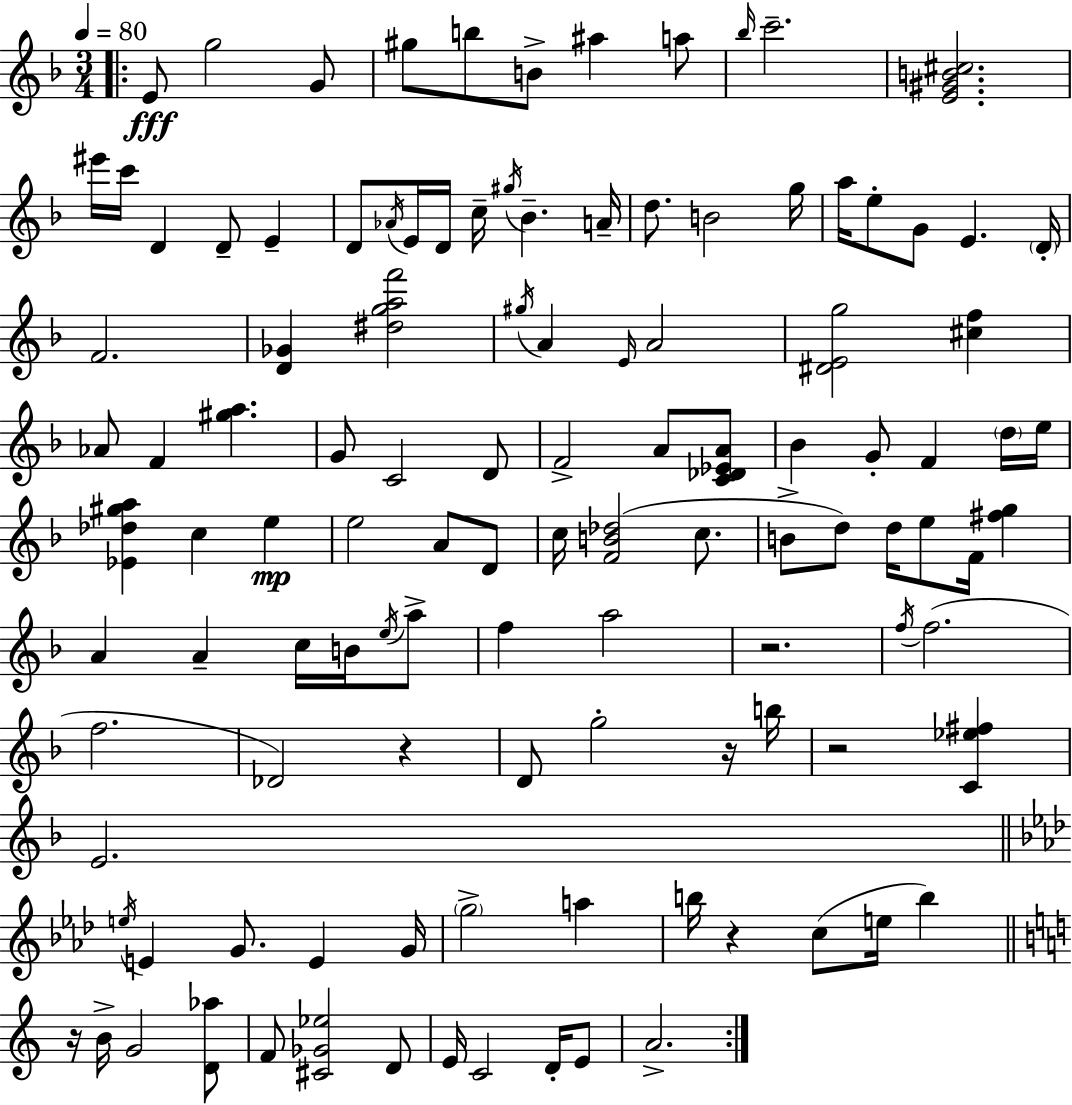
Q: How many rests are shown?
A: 6